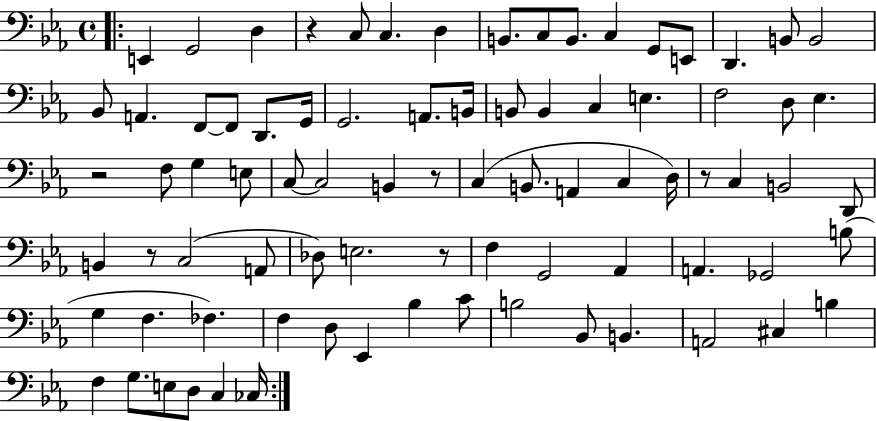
X:1
T:
M:C
L:1/8
K:Eb clef=bass
|: =E,,2 G,,4 D,2 | z2 C, C,3 D,2 | =B,,3/2 C, =B,,3/2 C,2 G,, =E,, | D,,3 =B,, =B,,4 |
B,, =A,,3 F,,- F,, D,,3/2 G,,/2 | G,,6 =A,,3/2 =B,,/2 | =B,, =B,,2 C,2 =E,3 | F,4 D, E,3 |
z4 F, G,2 =E, | C,- C,4 =B,,2 z | (C,2 =B,,3/2 =A,,2 C,2 D,/2) | z C,2 =B,,4 D,, |
=B,,2 z (C,4 =A,, | _D,) =E,6 z | F,2 G,,4 A,,2 | =A,,3 _G,,4 (=B, |
G,2 F,3 _F,3) | F,2 D, E,,2 B,2 C | =B,4 _B,, =B,,3 | =A,,4 ^C,2 =B,2 |
F,2 G,3/2 =E, D, C,2 _C,/2 :|